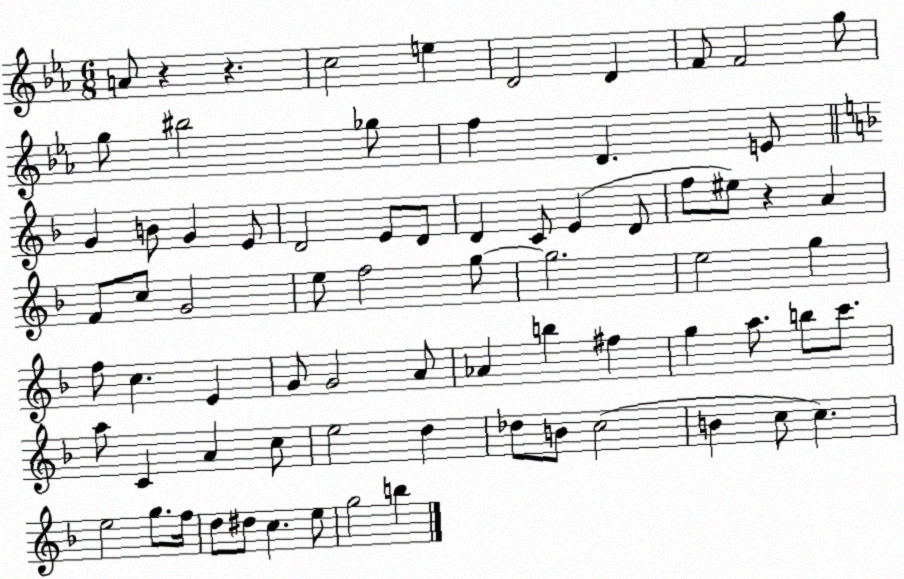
X:1
T:
M:6/8
L:1/8
K:Eb
=A z2 z3 | c4 =e2 | D4 D2 | F F4 g |
g ^b4 _g | f2 D3 =E ||
K:Dm
G2 =B G2 E | D4 E D | D2 C (E2 D | f ^e) z2 A2 |
F c G4 | e f4 g- | g6 | e4 g2 |
f c3 E2 | G G4 A | _A2 =b2 ^f2 | g2 a3/2 =b c'3/2 |
a C2 A2 c | e4 d2 | _d =B (c4 | =B2 c c3) |
e4 g3/2 f/2 | d ^d c3 e | g4 =b2 |]